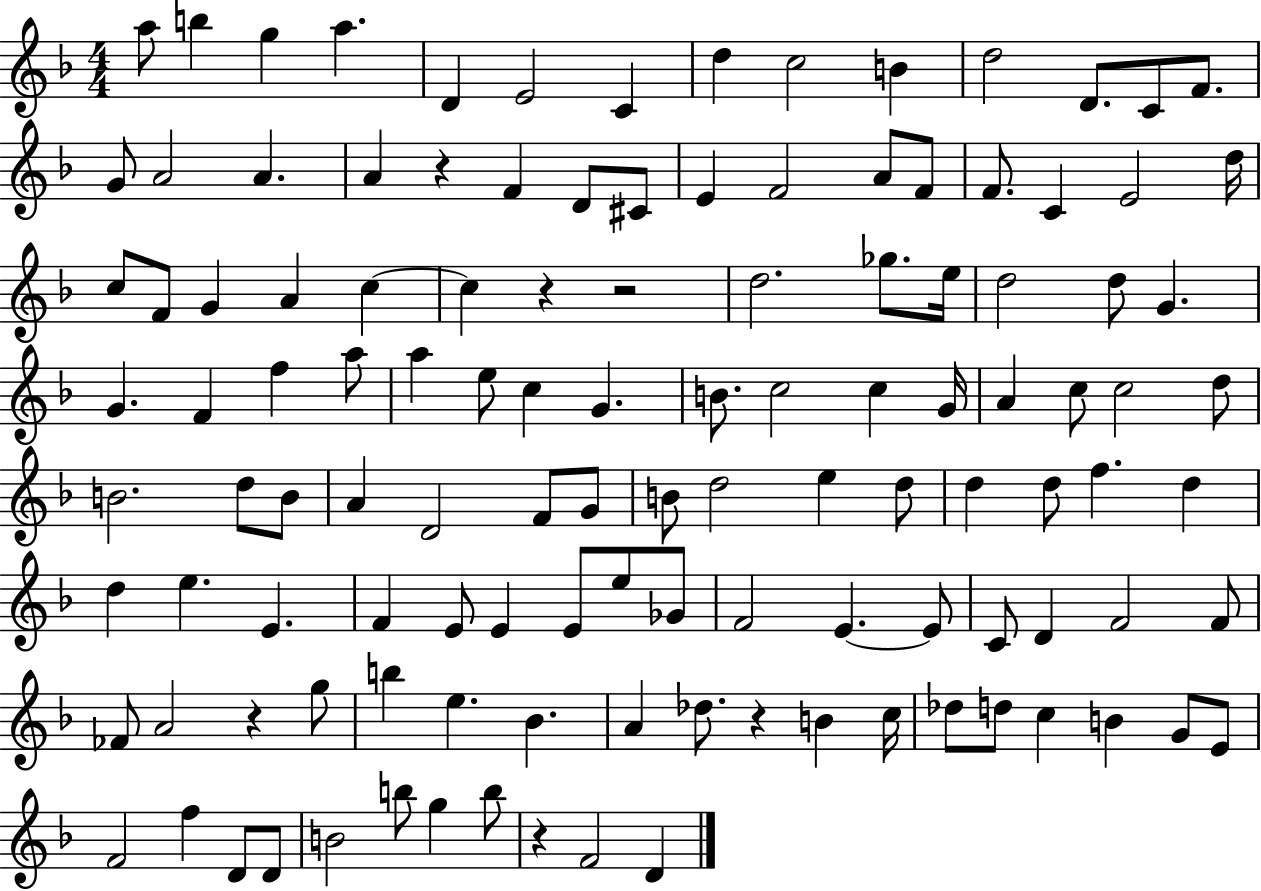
{
  \clef treble
  \numericTimeSignature
  \time 4/4
  \key f \major
  a''8 b''4 g''4 a''4. | d'4 e'2 c'4 | d''4 c''2 b'4 | d''2 d'8. c'8 f'8. | \break g'8 a'2 a'4. | a'4 r4 f'4 d'8 cis'8 | e'4 f'2 a'8 f'8 | f'8. c'4 e'2 d''16 | \break c''8 f'8 g'4 a'4 c''4~ | c''4 r4 r2 | d''2. ges''8. e''16 | d''2 d''8 g'4. | \break g'4. f'4 f''4 a''8 | a''4 e''8 c''4 g'4. | b'8. c''2 c''4 g'16 | a'4 c''8 c''2 d''8 | \break b'2. d''8 b'8 | a'4 d'2 f'8 g'8 | b'8 d''2 e''4 d''8 | d''4 d''8 f''4. d''4 | \break d''4 e''4. e'4. | f'4 e'8 e'4 e'8 e''8 ges'8 | f'2 e'4.~ e'8 | c'8 d'4 f'2 f'8 | \break fes'8 a'2 r4 g''8 | b''4 e''4. bes'4. | a'4 des''8. r4 b'4 c''16 | des''8 d''8 c''4 b'4 g'8 e'8 | \break f'2 f''4 d'8 d'8 | b'2 b''8 g''4 b''8 | r4 f'2 d'4 | \bar "|."
}